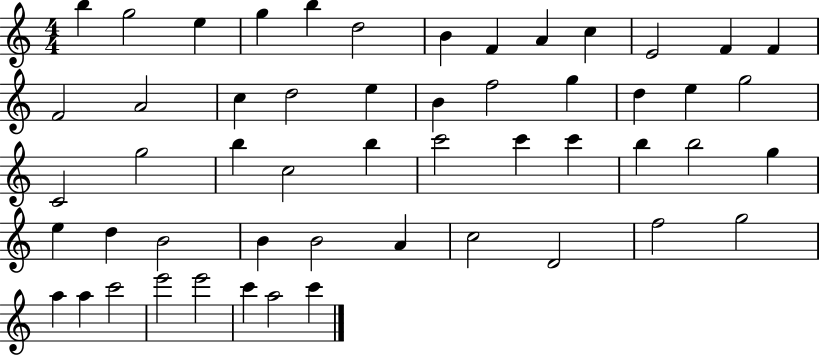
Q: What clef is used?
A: treble